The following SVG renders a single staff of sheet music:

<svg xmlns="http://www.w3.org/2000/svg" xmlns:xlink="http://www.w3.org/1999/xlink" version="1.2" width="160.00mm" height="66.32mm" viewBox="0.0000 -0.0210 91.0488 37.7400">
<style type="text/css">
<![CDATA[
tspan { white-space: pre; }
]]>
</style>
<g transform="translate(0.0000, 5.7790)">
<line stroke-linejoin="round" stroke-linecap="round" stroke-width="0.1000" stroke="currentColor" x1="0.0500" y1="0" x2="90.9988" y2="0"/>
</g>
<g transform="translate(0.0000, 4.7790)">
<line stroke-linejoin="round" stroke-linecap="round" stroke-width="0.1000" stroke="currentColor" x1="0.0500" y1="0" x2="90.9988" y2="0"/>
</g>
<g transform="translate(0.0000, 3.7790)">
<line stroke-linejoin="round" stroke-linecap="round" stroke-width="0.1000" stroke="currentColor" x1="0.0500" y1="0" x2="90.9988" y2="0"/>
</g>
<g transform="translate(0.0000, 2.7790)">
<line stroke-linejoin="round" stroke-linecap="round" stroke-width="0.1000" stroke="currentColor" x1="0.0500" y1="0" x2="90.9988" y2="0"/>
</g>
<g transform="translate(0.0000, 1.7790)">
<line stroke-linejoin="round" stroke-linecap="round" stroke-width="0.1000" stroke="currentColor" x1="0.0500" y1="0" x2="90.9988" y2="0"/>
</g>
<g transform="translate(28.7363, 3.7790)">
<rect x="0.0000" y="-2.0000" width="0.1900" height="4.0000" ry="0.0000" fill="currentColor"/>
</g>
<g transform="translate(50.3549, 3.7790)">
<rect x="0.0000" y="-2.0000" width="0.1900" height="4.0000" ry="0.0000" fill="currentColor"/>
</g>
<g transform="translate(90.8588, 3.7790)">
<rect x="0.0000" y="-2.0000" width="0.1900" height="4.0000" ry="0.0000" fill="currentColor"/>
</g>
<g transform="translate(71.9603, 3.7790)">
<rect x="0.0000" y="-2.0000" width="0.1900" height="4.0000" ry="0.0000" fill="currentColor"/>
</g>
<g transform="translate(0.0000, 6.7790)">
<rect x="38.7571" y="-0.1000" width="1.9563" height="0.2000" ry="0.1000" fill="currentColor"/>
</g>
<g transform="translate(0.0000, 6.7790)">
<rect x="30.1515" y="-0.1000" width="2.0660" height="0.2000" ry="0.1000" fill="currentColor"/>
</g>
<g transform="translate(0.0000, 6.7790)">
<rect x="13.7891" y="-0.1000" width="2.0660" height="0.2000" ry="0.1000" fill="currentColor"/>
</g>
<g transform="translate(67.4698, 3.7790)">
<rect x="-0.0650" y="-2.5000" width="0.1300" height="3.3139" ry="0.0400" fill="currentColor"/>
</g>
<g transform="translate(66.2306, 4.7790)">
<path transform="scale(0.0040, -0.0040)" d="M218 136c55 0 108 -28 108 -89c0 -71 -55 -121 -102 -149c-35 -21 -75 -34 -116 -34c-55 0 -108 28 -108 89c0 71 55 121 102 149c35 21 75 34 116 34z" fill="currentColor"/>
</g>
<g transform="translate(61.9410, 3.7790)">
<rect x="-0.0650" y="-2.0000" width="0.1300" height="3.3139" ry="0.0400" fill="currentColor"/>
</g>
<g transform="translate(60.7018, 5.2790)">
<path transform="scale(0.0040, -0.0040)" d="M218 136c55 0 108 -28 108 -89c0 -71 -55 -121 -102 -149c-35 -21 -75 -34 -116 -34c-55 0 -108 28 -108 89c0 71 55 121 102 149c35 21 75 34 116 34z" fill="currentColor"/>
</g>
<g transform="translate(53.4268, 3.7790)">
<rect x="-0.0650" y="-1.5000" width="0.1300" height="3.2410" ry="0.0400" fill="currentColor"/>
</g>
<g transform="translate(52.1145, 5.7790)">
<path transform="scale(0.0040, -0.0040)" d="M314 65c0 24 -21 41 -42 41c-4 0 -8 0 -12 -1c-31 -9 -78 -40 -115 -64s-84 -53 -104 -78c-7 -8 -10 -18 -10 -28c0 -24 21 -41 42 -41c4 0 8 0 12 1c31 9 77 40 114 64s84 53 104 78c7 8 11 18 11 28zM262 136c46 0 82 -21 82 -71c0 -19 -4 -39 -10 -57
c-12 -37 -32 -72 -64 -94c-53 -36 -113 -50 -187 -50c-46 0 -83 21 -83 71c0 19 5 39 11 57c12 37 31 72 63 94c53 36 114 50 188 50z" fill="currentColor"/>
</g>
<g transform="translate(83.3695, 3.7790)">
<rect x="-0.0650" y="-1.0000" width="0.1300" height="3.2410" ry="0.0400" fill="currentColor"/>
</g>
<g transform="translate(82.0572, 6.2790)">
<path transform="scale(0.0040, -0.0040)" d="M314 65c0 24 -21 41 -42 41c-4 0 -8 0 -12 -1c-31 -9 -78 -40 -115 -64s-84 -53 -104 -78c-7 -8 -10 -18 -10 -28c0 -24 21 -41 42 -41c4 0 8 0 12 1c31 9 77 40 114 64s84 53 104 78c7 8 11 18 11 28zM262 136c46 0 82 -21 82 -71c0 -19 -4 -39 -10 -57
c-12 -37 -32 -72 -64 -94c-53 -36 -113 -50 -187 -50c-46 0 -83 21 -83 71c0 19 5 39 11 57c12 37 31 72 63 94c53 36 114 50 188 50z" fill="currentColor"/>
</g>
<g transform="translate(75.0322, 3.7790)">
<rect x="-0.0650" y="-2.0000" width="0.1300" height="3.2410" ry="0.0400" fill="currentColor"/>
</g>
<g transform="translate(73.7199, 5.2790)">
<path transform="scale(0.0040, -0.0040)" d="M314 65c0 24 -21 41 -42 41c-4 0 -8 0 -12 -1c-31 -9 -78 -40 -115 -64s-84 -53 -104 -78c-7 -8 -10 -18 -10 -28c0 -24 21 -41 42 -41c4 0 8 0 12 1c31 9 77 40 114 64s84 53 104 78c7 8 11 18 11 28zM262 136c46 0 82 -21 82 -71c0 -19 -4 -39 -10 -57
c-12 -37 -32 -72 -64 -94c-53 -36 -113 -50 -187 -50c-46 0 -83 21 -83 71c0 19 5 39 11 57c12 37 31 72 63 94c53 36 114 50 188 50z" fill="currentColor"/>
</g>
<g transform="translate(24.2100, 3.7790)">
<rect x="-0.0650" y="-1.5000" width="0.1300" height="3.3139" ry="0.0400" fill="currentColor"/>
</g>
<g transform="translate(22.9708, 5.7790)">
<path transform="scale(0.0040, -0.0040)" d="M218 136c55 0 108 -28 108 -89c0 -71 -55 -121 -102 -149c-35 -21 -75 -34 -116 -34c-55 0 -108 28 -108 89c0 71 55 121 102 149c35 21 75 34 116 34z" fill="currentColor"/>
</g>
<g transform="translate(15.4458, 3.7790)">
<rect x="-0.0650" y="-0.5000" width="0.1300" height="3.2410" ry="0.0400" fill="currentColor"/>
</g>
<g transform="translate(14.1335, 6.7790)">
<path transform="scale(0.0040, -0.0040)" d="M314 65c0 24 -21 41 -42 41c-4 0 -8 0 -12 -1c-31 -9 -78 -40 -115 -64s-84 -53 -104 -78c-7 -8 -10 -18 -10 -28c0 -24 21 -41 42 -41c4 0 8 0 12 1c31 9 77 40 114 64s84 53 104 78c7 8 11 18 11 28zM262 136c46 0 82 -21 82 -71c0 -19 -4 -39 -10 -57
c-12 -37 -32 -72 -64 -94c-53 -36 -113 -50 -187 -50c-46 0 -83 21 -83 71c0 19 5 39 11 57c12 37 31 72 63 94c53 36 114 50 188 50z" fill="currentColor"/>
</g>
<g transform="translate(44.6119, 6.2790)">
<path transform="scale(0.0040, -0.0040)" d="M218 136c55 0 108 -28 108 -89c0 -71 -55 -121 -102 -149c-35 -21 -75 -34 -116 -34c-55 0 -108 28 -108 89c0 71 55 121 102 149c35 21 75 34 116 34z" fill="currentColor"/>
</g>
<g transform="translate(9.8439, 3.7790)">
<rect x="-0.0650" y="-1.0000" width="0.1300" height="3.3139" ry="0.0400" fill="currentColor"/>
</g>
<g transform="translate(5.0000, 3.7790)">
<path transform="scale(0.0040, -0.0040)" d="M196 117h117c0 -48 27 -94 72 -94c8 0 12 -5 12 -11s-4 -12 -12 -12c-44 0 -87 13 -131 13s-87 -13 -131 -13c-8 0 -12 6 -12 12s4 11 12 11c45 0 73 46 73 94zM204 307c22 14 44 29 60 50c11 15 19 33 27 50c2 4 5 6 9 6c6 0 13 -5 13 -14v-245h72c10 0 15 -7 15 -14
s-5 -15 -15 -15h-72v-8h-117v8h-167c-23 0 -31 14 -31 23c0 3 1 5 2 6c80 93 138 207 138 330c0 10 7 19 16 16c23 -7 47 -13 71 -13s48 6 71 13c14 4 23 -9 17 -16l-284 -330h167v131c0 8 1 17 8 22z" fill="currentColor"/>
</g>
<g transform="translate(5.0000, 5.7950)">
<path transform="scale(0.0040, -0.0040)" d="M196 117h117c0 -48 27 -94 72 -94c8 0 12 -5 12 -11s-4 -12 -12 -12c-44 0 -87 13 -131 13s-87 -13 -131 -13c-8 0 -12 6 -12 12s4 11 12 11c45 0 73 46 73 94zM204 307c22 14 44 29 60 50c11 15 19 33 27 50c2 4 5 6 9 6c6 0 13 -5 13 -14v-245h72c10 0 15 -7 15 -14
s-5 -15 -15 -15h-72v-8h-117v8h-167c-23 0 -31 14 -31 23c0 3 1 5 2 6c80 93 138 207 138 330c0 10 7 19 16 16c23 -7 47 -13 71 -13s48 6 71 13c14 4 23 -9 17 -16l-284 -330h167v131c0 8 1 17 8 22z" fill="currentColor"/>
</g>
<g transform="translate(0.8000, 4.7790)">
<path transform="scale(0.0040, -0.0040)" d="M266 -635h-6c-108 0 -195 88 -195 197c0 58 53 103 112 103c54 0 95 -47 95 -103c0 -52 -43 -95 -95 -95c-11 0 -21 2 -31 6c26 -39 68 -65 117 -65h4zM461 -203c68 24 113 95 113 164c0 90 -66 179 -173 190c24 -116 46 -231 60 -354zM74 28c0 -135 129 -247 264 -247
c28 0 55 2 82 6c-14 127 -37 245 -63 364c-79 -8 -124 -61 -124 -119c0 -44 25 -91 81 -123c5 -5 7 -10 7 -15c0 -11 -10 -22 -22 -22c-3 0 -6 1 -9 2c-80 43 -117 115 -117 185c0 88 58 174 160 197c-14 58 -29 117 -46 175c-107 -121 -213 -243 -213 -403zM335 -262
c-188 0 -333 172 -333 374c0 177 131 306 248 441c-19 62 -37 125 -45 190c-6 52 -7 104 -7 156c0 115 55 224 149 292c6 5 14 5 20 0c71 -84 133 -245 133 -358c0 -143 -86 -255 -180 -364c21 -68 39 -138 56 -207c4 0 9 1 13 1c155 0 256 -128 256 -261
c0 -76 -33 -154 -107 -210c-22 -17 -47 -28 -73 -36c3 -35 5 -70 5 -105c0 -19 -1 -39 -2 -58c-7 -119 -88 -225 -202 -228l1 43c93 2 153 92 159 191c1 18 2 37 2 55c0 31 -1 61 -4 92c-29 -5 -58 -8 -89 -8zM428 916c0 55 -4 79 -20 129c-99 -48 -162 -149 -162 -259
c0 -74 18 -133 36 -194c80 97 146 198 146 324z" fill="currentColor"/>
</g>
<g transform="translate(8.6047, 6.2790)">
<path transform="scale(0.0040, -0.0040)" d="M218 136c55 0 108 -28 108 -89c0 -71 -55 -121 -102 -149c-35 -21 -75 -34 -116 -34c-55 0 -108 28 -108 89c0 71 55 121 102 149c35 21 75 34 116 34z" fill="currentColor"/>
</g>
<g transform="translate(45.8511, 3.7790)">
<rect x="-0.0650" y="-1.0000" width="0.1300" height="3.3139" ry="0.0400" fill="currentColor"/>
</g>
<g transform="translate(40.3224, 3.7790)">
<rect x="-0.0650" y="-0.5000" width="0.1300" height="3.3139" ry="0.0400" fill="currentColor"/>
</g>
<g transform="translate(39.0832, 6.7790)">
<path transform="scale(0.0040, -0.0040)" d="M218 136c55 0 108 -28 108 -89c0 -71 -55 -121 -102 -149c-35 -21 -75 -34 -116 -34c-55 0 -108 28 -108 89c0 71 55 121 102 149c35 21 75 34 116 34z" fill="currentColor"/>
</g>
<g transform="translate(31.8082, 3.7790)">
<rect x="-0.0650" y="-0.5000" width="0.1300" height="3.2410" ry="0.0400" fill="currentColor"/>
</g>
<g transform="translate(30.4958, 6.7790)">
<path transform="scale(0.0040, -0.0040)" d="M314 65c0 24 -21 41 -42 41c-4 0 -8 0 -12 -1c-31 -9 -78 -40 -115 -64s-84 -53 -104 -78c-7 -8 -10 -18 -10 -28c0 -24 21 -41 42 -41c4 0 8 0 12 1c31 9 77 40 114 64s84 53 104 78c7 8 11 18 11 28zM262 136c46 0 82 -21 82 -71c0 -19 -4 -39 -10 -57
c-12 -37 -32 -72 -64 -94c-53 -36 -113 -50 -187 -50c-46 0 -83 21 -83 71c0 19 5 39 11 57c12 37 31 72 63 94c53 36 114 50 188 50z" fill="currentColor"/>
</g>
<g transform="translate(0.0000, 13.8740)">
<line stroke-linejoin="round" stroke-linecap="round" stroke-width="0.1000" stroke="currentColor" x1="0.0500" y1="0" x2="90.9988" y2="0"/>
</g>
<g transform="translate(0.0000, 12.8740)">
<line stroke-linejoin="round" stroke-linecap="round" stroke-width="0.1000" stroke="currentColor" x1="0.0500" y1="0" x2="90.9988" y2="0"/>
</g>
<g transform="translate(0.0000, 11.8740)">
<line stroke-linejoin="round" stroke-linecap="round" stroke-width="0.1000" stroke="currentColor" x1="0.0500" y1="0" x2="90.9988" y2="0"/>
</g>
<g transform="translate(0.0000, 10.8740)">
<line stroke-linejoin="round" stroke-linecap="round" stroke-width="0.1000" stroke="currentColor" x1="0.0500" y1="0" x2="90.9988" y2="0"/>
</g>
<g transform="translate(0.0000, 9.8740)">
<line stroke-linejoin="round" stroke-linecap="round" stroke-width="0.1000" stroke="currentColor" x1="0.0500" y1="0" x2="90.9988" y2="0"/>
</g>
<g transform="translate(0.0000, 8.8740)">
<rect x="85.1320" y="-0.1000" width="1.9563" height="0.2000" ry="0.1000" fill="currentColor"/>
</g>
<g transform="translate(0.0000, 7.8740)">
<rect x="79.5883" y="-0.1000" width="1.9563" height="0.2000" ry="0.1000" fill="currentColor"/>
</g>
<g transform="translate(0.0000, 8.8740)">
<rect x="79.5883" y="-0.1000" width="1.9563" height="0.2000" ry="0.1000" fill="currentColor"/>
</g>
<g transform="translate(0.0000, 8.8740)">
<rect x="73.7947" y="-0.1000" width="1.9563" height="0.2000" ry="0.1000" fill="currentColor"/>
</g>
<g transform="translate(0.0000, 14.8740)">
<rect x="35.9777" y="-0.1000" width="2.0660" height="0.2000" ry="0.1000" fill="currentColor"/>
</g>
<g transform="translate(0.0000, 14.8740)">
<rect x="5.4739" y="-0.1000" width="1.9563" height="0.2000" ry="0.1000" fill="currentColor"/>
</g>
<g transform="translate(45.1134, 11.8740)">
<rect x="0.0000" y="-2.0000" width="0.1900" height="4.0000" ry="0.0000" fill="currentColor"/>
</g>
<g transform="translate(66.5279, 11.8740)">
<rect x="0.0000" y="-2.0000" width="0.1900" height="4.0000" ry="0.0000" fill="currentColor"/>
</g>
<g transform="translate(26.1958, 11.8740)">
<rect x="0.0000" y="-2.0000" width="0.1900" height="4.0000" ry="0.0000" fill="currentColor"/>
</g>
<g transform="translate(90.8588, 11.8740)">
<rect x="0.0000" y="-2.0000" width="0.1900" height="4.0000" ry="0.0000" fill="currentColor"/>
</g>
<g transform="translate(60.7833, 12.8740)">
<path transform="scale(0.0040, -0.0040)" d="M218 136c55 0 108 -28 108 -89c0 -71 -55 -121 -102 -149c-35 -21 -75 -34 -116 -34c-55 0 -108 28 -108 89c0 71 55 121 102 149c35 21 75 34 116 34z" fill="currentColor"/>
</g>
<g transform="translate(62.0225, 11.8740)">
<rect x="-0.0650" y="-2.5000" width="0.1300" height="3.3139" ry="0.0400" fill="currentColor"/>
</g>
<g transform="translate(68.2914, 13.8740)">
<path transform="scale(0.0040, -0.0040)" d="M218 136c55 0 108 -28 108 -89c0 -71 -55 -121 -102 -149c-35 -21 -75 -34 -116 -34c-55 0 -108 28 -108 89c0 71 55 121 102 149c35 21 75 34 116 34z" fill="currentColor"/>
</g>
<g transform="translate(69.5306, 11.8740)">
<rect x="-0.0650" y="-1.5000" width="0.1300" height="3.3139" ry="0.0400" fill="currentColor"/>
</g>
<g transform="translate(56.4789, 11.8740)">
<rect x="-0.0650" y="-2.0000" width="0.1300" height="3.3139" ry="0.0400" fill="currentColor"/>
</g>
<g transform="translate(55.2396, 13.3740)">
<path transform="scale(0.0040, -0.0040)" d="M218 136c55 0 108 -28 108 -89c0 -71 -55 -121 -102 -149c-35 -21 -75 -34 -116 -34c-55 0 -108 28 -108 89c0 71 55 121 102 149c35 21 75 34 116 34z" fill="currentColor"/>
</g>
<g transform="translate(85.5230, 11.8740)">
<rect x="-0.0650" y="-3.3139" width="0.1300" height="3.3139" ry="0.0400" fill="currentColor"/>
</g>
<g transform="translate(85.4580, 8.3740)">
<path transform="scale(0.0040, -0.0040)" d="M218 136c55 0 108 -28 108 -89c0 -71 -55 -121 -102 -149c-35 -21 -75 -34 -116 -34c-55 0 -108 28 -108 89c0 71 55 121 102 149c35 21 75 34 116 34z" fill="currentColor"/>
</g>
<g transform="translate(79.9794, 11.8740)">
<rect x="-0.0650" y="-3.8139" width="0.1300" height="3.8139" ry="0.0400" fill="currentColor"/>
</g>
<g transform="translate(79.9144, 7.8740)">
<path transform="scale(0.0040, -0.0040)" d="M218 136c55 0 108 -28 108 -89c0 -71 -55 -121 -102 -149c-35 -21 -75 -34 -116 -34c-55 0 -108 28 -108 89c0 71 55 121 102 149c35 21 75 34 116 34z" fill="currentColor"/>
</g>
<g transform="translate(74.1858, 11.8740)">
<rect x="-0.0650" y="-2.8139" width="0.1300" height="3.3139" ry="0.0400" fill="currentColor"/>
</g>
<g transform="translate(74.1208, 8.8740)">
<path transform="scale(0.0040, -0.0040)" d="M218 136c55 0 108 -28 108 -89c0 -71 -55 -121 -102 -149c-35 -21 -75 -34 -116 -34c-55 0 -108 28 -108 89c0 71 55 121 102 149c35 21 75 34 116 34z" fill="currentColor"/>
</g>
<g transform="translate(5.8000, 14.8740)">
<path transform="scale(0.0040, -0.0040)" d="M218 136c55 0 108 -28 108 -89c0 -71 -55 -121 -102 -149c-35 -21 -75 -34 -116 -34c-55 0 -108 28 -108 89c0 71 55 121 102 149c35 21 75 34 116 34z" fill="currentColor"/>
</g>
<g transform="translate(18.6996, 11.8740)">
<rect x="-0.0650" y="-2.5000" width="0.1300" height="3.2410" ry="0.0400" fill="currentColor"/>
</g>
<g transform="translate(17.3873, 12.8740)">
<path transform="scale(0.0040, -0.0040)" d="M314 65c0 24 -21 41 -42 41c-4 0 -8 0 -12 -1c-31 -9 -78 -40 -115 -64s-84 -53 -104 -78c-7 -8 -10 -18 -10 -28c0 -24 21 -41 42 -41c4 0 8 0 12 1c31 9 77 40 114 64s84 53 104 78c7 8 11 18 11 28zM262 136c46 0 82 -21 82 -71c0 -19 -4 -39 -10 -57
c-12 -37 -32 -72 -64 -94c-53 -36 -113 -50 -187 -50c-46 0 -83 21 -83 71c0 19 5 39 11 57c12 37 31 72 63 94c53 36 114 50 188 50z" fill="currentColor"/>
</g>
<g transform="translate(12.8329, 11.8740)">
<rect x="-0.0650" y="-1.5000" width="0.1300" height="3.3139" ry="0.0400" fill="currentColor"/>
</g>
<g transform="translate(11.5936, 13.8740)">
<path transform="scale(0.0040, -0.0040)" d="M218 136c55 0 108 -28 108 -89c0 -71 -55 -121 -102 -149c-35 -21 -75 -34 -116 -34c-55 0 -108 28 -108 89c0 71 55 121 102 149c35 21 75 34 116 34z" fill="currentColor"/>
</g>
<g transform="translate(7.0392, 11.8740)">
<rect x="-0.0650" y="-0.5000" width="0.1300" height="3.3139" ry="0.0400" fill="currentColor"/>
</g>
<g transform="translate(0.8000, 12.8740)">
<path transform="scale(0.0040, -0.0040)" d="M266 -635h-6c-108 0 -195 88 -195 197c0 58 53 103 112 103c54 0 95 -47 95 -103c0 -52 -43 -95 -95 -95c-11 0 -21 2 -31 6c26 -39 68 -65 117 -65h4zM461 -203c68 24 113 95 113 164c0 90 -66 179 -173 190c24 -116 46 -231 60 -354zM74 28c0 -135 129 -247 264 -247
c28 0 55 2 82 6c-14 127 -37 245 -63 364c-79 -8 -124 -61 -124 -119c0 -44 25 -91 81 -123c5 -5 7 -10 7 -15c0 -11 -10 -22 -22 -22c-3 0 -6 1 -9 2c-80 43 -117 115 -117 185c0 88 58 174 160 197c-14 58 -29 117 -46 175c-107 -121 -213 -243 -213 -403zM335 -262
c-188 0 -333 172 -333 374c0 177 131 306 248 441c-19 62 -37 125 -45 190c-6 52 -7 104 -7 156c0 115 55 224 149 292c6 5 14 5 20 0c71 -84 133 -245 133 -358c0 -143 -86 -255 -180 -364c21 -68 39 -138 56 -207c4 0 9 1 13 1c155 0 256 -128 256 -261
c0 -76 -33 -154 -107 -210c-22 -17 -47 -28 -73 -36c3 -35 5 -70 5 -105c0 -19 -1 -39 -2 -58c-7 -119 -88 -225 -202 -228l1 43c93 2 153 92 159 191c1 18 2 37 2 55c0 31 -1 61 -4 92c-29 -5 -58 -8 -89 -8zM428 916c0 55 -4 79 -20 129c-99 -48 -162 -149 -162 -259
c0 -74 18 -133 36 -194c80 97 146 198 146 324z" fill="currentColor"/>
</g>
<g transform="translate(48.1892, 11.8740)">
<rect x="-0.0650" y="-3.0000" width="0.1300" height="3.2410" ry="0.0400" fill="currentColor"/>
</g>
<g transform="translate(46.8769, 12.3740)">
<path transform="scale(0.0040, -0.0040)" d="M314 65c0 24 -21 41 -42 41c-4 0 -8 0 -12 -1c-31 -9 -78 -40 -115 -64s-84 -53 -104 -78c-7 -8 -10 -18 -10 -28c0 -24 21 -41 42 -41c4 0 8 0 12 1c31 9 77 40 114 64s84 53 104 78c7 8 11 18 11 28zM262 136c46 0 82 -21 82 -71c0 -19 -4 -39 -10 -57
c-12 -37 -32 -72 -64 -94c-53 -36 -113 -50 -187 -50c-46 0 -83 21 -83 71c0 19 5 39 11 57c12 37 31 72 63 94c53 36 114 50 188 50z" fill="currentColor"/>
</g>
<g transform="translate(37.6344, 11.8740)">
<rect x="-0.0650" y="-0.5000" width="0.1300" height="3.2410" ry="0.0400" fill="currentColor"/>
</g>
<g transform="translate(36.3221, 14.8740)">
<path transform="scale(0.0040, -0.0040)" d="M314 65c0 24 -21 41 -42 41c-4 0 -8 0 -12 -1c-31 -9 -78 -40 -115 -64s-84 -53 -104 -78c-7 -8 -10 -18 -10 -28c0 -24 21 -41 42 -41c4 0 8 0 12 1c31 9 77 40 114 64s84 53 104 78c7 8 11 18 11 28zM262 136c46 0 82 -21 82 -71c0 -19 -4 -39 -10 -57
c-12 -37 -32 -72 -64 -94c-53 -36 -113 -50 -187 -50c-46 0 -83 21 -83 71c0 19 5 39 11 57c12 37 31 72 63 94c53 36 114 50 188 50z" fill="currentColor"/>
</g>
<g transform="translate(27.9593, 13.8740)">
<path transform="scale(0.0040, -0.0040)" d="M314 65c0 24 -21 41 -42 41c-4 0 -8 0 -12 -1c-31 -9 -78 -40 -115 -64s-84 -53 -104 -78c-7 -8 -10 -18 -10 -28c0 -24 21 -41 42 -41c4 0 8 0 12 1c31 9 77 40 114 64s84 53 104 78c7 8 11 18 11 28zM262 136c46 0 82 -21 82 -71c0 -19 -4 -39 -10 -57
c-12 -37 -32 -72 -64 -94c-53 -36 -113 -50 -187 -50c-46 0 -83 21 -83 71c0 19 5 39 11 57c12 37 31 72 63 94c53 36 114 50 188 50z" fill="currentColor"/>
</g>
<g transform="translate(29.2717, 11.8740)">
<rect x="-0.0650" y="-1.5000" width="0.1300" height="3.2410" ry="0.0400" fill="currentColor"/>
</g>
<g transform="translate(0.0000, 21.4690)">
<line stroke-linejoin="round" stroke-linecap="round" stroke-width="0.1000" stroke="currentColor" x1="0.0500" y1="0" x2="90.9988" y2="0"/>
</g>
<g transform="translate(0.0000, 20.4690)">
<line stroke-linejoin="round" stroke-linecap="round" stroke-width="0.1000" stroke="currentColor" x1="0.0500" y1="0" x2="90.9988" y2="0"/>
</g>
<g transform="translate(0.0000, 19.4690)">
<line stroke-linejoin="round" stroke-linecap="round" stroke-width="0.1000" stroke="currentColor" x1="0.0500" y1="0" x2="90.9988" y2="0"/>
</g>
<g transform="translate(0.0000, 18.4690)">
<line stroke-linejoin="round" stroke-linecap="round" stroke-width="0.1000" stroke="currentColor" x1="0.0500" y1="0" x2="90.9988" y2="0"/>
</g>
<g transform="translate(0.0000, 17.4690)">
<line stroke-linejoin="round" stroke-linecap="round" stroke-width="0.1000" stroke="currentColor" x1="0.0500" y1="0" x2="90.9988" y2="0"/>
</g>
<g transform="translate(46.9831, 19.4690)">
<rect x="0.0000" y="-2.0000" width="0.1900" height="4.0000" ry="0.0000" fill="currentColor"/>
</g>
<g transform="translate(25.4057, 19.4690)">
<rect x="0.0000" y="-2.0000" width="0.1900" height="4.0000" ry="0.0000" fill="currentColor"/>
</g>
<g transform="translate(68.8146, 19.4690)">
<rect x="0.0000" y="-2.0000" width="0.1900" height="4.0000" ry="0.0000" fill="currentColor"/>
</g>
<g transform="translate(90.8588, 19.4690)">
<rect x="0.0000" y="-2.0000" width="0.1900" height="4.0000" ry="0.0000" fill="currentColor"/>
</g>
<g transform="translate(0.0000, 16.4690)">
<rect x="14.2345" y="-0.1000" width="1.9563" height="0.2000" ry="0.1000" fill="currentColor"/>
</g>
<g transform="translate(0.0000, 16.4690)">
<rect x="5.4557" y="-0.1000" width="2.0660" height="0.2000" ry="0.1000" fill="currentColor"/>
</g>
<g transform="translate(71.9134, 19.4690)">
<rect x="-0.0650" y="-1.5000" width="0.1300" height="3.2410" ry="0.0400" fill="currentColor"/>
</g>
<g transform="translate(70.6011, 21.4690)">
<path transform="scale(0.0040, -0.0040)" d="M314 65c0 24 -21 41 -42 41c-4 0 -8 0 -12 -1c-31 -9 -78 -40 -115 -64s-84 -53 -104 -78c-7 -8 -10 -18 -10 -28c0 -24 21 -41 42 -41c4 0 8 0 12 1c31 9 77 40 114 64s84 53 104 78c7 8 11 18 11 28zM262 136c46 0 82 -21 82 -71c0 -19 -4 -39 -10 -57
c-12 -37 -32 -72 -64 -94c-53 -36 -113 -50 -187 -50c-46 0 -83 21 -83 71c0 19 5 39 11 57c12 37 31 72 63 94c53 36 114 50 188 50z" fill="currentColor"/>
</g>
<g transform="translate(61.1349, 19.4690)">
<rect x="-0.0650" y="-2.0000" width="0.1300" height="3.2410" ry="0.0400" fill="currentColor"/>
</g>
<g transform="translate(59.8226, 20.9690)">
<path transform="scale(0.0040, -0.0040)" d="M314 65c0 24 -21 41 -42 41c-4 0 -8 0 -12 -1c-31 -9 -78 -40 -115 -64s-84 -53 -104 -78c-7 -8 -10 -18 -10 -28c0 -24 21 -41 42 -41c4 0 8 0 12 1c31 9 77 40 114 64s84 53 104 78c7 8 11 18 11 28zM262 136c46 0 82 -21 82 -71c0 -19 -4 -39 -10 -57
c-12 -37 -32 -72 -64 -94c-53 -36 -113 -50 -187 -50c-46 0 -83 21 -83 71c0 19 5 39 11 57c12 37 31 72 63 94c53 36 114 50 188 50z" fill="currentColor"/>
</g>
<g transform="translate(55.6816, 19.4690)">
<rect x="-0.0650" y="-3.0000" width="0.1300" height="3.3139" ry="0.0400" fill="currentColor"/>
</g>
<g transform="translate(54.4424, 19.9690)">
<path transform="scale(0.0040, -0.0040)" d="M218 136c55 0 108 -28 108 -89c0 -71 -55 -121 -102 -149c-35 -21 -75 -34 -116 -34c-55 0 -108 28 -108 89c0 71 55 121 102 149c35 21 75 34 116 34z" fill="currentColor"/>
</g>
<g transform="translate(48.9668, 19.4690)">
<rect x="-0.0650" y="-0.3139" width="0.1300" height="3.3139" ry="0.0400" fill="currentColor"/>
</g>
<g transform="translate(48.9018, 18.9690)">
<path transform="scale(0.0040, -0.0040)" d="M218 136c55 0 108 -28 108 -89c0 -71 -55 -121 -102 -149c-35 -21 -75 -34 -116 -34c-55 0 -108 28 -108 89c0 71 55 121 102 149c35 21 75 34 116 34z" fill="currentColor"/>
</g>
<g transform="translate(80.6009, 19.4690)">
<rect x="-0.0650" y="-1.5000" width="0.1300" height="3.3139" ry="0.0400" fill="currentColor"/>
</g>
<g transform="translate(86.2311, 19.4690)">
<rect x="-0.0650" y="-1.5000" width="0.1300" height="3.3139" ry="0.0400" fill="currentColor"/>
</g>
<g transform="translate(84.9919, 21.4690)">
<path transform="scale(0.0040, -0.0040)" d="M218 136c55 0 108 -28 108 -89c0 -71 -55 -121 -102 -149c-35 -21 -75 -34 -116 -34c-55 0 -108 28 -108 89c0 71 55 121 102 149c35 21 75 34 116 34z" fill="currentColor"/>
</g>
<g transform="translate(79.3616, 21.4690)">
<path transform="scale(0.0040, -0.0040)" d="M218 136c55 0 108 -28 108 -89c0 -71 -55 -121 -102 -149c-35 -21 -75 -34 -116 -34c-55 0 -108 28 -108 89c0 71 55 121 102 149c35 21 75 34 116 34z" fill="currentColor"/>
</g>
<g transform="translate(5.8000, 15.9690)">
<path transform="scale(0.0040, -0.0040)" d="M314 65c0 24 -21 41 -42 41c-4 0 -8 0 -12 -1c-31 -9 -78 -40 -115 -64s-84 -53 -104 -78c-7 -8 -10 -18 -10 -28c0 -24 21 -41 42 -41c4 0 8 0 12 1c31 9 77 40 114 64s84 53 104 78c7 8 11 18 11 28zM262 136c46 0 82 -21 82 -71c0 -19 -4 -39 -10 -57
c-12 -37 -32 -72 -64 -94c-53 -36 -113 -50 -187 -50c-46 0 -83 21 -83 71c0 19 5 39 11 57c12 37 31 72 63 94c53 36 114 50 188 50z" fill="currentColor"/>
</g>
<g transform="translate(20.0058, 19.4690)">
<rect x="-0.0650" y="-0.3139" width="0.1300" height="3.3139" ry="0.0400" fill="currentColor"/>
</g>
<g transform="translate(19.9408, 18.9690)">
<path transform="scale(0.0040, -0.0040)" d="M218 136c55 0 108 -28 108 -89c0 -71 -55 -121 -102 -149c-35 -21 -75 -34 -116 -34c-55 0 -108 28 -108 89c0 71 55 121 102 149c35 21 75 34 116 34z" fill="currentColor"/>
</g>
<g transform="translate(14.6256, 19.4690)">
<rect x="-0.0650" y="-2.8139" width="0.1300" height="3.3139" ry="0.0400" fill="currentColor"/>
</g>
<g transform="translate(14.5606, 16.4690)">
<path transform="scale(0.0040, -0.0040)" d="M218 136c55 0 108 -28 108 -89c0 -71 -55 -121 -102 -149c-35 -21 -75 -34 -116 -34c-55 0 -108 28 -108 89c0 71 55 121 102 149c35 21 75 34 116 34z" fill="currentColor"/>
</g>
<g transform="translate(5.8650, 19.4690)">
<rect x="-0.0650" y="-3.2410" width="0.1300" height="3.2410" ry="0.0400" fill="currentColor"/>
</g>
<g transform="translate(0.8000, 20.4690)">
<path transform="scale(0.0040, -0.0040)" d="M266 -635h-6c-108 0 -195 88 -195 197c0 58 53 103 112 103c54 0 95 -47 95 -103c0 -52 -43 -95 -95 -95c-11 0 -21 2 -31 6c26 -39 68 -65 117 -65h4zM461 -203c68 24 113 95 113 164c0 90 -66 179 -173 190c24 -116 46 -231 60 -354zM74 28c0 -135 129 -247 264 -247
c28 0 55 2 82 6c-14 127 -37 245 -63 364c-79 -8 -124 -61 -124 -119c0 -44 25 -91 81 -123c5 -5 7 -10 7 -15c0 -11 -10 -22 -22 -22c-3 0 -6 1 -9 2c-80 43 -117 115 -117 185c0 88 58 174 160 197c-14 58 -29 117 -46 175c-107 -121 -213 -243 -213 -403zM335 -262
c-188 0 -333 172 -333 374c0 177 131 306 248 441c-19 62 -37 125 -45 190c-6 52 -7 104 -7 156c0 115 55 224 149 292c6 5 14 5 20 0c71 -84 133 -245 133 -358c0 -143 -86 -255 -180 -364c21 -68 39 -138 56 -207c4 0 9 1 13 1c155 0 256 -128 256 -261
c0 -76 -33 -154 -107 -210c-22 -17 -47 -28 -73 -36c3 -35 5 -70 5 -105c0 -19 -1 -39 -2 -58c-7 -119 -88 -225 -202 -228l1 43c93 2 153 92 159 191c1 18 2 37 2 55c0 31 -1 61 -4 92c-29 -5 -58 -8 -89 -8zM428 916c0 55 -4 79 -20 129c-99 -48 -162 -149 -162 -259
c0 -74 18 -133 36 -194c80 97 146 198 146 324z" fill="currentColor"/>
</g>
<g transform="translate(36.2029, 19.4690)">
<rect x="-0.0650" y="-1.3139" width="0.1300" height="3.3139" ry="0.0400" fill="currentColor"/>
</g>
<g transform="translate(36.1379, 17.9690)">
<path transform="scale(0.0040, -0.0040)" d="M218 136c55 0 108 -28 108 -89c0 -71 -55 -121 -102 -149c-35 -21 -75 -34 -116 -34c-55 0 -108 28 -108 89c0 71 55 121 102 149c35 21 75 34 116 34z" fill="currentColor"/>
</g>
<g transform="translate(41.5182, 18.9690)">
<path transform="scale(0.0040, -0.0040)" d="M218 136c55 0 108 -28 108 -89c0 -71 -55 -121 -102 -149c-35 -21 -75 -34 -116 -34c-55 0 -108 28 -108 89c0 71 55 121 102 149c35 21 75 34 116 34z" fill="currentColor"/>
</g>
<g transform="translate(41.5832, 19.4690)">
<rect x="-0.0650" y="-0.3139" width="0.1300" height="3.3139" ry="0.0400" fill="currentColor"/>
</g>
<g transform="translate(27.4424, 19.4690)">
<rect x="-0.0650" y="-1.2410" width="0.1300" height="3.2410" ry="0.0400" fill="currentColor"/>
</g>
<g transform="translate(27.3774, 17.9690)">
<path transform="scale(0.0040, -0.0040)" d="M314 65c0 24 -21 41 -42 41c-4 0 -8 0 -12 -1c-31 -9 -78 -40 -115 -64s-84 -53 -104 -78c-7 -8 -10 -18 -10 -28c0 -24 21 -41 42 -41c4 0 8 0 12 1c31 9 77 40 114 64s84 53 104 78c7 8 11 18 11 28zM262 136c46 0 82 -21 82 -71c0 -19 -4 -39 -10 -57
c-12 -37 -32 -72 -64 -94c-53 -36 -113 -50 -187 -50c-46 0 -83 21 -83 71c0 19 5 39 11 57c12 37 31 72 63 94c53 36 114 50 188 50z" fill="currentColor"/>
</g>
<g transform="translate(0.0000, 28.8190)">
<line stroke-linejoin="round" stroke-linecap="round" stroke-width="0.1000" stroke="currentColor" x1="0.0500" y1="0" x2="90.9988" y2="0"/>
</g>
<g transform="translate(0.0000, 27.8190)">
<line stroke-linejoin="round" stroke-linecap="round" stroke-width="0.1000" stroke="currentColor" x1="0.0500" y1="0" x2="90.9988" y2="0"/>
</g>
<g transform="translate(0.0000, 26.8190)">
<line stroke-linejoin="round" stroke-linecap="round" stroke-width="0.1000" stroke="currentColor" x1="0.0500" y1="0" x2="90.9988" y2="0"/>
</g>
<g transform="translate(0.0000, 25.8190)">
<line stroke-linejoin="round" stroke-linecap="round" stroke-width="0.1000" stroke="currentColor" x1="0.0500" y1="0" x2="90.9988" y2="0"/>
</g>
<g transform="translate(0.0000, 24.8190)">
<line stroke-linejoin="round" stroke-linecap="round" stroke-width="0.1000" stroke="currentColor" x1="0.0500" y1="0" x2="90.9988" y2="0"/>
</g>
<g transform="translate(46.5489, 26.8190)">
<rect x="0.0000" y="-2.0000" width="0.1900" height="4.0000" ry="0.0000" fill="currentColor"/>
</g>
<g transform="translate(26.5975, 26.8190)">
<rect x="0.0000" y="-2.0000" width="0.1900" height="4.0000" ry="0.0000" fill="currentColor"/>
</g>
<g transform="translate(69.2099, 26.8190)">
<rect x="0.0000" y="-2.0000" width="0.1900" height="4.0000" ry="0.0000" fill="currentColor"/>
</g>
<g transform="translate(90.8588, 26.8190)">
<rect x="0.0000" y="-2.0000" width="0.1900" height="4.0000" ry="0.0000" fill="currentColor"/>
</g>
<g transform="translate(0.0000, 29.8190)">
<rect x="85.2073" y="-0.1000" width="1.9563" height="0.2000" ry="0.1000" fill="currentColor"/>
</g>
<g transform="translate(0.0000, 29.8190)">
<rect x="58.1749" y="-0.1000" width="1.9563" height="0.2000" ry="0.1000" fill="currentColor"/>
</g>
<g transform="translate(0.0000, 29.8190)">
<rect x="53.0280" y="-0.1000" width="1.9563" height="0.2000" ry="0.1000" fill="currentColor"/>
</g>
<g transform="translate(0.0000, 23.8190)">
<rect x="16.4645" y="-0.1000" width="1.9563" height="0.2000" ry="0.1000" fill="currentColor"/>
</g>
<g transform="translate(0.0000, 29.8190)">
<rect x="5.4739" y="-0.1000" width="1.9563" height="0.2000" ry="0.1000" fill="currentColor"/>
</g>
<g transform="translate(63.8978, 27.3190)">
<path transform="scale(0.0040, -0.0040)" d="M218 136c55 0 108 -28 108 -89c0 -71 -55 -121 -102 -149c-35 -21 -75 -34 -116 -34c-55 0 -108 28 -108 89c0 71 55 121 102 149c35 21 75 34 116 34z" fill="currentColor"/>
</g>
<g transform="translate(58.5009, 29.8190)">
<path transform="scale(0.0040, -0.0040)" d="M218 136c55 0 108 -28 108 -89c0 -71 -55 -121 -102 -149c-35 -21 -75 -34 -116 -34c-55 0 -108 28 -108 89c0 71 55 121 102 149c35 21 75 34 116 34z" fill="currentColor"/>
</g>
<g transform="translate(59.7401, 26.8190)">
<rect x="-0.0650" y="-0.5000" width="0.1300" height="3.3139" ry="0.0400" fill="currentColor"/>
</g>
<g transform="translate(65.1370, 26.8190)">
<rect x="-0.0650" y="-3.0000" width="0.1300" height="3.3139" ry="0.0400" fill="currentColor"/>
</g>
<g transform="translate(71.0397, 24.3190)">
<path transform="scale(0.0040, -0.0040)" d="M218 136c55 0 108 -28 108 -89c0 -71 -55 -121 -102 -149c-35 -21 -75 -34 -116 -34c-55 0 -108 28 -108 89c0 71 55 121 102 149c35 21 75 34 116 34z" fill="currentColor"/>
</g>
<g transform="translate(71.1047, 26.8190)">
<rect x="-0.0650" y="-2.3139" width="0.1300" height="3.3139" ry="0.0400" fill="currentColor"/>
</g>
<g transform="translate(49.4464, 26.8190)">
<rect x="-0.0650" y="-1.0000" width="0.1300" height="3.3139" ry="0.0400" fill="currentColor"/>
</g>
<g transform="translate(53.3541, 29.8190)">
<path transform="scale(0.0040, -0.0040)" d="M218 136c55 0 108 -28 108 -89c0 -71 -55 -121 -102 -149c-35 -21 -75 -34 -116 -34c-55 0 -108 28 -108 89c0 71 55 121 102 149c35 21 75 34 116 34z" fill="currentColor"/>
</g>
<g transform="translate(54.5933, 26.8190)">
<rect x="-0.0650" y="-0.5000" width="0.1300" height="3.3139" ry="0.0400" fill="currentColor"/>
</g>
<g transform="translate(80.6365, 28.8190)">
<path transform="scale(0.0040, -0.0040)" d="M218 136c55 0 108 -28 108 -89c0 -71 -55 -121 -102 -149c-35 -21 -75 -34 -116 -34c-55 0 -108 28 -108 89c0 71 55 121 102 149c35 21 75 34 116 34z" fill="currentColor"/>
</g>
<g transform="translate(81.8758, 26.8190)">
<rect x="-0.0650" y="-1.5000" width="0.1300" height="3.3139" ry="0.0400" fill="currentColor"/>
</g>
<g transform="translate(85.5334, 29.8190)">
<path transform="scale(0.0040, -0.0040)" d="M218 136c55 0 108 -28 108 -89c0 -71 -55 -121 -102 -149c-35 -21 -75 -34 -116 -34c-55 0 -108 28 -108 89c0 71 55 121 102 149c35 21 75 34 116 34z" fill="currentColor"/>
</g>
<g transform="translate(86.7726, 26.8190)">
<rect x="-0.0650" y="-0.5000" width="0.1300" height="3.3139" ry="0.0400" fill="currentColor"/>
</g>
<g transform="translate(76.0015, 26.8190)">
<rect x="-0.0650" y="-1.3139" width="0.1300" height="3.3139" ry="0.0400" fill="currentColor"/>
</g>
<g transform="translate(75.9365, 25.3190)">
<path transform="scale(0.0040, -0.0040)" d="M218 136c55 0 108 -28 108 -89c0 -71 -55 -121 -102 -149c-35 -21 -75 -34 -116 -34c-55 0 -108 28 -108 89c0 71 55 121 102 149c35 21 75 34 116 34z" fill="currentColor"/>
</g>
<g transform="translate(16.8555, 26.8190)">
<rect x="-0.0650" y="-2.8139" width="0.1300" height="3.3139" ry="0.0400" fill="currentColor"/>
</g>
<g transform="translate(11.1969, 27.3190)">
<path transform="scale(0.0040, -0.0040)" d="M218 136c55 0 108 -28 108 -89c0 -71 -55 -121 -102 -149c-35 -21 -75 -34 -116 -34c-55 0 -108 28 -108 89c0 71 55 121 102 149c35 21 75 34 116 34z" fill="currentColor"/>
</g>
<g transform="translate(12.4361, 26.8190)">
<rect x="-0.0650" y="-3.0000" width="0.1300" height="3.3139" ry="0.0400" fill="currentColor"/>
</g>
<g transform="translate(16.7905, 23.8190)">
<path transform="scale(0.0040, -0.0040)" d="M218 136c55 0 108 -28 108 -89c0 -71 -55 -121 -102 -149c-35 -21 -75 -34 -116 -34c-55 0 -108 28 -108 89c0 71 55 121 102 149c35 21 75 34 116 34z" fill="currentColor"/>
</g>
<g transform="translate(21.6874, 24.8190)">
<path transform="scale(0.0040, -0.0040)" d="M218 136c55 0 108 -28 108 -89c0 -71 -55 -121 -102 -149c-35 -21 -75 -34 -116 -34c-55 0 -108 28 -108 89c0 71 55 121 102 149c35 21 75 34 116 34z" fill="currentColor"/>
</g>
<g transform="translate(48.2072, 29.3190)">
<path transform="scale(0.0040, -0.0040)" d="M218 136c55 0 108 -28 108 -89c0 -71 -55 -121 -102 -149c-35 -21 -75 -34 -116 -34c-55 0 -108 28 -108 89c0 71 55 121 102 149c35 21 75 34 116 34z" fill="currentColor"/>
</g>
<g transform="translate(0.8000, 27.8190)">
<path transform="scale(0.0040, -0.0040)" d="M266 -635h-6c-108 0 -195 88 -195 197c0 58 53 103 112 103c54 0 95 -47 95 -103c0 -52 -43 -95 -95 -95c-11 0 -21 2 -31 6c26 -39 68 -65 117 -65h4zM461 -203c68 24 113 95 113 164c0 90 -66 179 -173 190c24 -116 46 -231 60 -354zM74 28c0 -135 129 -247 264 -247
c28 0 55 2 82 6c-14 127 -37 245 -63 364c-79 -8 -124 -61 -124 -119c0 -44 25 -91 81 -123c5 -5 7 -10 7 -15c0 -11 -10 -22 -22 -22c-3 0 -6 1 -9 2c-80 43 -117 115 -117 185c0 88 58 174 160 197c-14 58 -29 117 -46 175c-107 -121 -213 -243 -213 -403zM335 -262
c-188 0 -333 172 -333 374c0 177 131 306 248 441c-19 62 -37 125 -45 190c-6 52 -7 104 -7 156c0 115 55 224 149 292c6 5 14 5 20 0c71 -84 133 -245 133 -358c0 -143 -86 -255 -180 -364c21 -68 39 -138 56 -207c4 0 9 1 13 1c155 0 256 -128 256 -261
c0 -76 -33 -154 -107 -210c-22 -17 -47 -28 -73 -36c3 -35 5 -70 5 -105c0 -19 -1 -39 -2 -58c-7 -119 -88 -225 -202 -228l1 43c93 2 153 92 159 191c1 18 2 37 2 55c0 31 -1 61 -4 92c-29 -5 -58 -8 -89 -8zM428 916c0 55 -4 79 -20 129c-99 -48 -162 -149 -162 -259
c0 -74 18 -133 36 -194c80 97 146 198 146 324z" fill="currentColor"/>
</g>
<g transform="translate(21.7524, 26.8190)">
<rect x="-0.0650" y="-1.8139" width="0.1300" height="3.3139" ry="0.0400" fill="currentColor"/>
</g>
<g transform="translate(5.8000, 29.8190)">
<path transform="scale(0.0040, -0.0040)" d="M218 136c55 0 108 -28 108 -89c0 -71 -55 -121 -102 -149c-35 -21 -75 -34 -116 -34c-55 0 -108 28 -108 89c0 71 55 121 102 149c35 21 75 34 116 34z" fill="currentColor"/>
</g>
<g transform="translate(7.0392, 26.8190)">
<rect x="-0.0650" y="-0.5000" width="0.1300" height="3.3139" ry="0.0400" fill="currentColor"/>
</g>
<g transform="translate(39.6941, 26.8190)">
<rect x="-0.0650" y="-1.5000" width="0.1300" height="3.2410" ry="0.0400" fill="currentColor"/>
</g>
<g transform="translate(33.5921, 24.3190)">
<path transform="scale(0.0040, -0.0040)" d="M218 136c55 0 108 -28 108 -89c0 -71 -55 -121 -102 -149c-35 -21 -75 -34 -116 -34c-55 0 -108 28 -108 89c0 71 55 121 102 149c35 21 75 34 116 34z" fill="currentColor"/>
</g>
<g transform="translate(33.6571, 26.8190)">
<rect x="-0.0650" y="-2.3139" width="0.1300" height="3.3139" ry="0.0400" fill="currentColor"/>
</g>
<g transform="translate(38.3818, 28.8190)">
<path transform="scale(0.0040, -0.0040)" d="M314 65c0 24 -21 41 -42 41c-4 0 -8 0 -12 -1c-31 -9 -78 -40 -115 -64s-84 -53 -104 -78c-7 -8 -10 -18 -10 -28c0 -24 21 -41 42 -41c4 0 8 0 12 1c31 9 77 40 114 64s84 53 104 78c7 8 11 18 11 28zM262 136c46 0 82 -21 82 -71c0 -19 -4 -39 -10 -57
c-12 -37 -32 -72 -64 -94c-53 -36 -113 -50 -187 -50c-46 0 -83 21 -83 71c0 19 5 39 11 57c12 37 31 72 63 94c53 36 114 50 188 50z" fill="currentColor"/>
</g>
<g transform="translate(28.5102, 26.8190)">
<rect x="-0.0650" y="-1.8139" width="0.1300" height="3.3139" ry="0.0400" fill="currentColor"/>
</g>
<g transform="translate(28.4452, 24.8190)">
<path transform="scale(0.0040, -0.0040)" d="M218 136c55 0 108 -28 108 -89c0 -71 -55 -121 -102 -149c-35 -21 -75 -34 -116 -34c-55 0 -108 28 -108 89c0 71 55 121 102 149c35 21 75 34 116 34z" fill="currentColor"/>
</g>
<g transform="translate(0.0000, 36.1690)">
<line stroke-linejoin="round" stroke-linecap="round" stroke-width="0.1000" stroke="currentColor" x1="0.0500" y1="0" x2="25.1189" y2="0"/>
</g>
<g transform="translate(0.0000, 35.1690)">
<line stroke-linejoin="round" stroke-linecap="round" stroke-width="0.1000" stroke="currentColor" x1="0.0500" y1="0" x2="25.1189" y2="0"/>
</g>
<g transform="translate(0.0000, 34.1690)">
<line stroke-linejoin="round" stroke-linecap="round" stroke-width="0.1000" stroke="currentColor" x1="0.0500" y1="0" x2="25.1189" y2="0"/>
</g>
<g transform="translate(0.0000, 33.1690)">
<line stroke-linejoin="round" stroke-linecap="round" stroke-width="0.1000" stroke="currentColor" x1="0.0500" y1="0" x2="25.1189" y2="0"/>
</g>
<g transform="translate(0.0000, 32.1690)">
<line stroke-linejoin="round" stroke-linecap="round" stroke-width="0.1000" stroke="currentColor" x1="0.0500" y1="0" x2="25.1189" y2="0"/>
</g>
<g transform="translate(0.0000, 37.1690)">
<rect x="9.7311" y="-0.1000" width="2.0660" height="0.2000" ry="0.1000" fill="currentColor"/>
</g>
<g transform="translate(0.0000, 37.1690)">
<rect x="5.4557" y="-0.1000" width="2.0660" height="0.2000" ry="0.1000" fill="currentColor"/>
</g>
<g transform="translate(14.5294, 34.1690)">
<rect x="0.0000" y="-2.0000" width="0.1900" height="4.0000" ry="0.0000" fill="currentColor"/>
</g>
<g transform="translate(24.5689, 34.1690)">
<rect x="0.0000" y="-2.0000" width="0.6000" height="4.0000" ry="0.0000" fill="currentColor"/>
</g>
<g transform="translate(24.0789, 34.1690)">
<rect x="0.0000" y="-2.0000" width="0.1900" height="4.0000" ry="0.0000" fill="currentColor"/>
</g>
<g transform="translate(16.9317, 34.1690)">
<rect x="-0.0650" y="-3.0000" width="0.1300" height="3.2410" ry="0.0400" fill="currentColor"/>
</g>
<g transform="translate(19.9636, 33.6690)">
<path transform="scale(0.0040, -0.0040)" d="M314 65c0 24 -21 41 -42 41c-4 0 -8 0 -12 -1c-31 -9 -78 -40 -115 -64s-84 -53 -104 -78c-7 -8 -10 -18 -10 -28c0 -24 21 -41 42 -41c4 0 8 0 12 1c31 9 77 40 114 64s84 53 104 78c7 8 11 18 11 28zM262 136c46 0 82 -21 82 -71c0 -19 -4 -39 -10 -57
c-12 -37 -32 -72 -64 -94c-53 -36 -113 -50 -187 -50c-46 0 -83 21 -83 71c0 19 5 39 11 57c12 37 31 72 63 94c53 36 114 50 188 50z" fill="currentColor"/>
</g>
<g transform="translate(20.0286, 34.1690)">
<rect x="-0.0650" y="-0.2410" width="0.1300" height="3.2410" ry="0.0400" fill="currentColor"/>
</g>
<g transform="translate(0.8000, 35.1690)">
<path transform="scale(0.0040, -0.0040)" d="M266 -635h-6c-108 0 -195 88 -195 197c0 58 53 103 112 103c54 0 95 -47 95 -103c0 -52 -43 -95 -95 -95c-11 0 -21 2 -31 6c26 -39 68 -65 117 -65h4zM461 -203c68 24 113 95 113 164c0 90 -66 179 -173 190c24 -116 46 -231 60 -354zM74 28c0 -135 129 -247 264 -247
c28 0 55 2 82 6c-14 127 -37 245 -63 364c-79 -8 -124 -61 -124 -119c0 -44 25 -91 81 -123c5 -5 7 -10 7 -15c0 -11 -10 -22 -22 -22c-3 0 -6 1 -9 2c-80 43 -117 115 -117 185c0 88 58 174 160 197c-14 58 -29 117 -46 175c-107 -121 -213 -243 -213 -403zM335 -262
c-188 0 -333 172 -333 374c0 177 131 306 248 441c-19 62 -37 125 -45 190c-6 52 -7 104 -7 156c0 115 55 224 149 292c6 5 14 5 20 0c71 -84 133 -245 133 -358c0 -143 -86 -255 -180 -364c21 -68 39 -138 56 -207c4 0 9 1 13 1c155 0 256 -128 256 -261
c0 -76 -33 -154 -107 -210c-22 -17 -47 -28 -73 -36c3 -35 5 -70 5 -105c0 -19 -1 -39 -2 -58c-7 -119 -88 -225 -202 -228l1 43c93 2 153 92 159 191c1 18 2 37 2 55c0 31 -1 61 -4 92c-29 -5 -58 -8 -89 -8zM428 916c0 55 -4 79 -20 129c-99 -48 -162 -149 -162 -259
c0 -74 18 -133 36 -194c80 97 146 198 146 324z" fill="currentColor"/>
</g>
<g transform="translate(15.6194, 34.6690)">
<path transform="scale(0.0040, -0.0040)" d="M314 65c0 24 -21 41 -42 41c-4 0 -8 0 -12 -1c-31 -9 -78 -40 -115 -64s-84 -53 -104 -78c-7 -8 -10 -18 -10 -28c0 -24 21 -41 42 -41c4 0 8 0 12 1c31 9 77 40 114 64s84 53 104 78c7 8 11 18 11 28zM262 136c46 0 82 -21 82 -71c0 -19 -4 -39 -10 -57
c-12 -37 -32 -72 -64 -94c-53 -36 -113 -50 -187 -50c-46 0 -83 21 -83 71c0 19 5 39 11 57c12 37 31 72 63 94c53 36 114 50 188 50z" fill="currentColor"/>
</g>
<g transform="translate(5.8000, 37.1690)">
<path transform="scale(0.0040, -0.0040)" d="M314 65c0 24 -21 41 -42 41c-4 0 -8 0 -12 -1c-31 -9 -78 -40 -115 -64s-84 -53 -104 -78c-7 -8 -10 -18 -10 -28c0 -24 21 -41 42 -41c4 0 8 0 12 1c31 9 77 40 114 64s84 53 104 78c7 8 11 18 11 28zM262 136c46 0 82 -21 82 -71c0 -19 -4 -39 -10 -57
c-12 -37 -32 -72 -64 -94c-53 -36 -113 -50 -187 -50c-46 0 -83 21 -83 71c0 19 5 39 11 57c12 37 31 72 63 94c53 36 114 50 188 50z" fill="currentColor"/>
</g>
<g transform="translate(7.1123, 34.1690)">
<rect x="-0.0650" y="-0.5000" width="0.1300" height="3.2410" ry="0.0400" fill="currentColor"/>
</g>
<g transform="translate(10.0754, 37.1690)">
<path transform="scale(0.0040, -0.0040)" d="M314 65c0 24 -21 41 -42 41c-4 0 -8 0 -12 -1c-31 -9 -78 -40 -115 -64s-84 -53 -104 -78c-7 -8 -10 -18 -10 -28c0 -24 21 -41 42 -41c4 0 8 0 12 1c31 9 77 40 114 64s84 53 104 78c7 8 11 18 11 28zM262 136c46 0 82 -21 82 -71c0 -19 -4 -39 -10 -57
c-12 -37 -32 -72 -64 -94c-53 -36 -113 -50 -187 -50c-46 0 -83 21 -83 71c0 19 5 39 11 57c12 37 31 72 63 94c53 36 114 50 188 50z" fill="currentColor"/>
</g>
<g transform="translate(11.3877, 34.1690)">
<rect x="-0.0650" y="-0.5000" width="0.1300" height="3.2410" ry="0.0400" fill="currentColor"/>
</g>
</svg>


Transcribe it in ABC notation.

X:1
T:
M:4/4
L:1/8
K:C
D2 C4 E2 | C4 C2 D2 | E4 F2 G2 | F4 D4 |
C2 E2 G4 | E4 C4 | A4 F2 G2 | E2 a2 c'2 b2 |
b4 a2 c2 | e4 e2 c2 | c2 A2 F4 | E4 E2 E2 |
C2 A2 a2 f2 | f2 g2 E4 | D2 C2 C2 A2 | g2 e2 E2 C2 |
C4 C4 | A4 c4 |]